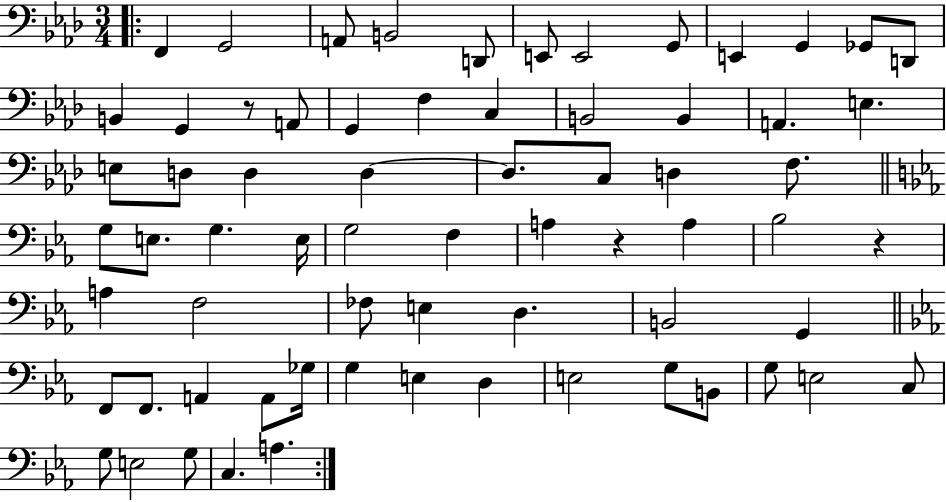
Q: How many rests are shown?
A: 3